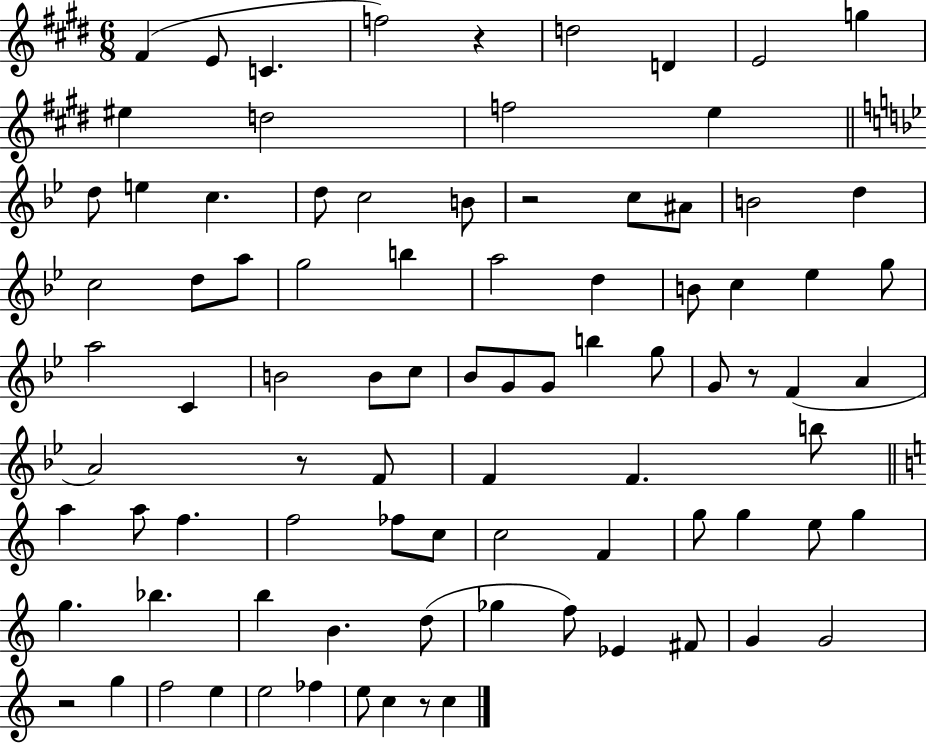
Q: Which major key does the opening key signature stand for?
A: E major